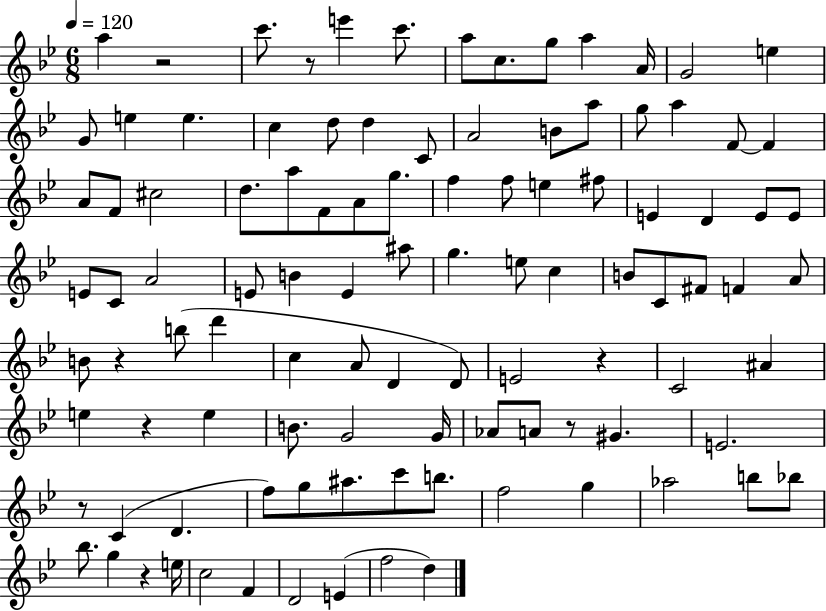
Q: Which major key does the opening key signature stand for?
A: Bb major